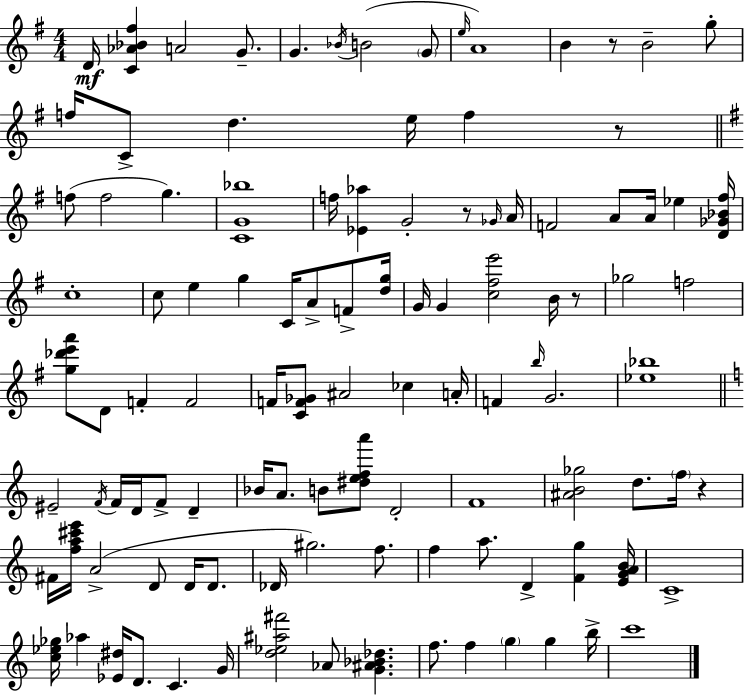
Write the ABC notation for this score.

X:1
T:
M:4/4
L:1/8
K:Em
!mf!D/2 [C_A_Bf]2 =A4 !tenuto!G3/2 | G3 {/_B/2} (=B4 G | {e/2} A8) | B2 z !tenuto!B4 .g |
=f/2 !accent!C d3 e/2 =f2 z ||
K:G
(=f =f4 g3) | [CG_b]8 | =f/2 [_E_a]2 .G4 z {_G/2} =A/2 | =F4 A A/2 _e2 [D_G_B^f]/2 |
.c8 | c e2 g2 C/2 !accent!A !accent!=F [dg]/2 | G/2 G2 [cfe']4 B/2 z | _g4 =f4 |
[g_d'e'a'] =D .=F2 =F4 | =F/2 [C=F_G] ^A4 _c2 .=A/2 | =F2 {b/2} G6 | [_e_b]8 ||
K:C
!tenuto!^E4 {/F/2} F/2 D/2 !accent!F !tenuto!D2 | _B/2 A3/2 =B [^defa'] .=D4 | F8 | [^AB_g]4 d3/2 f/2 z2 |
^F/2 [=fa^c'e']/2 (!accent!A4 D D/2 D3/2 | _D/2 ^g6) f3/2 | f2 a3/2 !accent!D2 [Fg]2 [EGAB]/2 | !accent!C8 |
[c_e_g]/2 _a2 [_E^d]/2 =D3/2 C3 =G/2 | [d_e^a^f']4 _A [G^A_B_d]3 | f3/2 f2 g2 g2 !accent!b/2 | c'8 |]